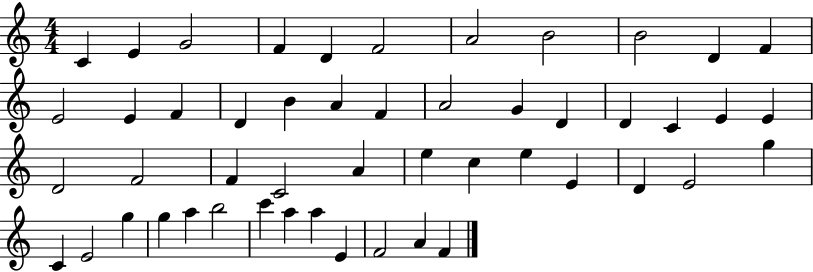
{
  \clef treble
  \numericTimeSignature
  \time 4/4
  \key c \major
  c'4 e'4 g'2 | f'4 d'4 f'2 | a'2 b'2 | b'2 d'4 f'4 | \break e'2 e'4 f'4 | d'4 b'4 a'4 f'4 | a'2 g'4 d'4 | d'4 c'4 e'4 e'4 | \break d'2 f'2 | f'4 c'2 a'4 | e''4 c''4 e''4 e'4 | d'4 e'2 g''4 | \break c'4 e'2 g''4 | g''4 a''4 b''2 | c'''4 a''4 a''4 e'4 | f'2 a'4 f'4 | \break \bar "|."
}